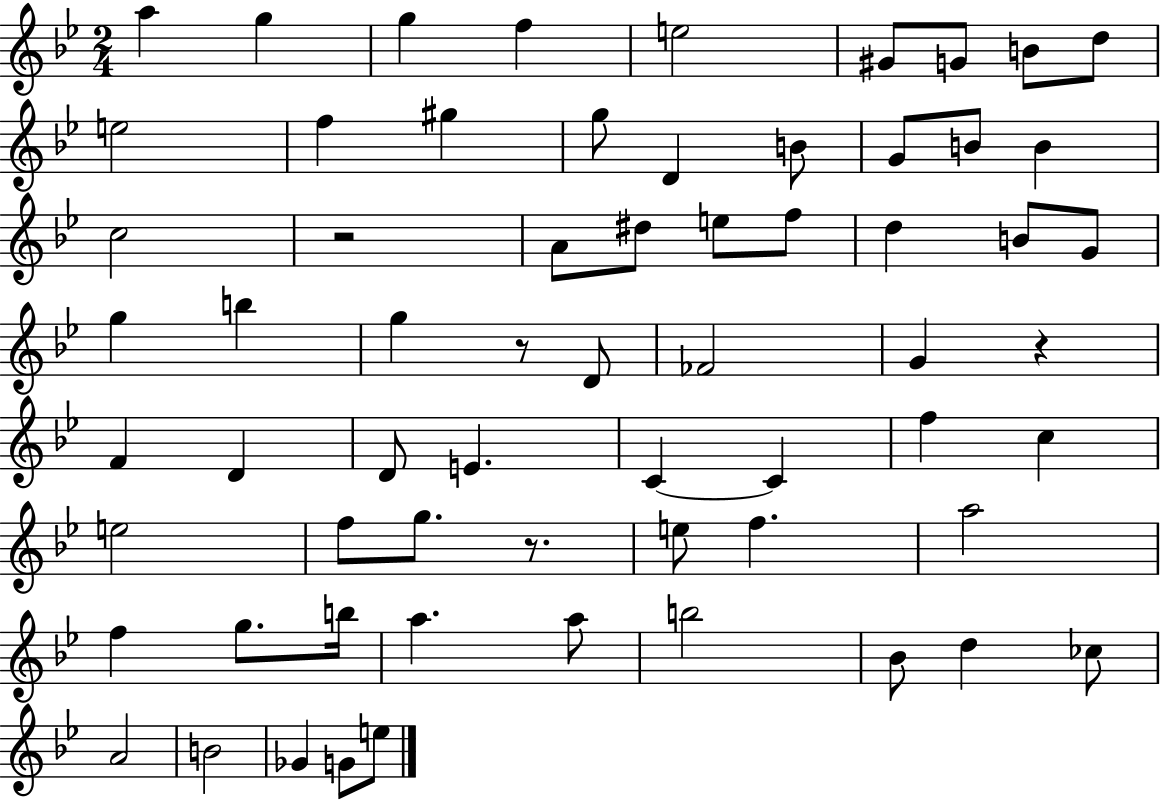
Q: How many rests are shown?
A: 4